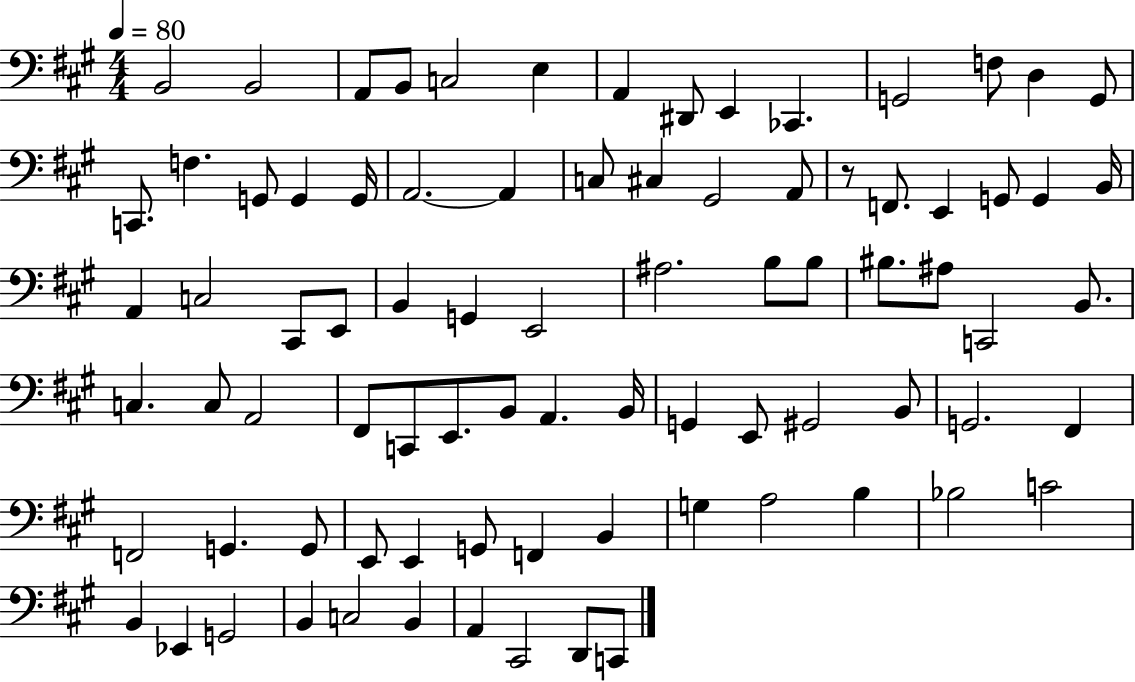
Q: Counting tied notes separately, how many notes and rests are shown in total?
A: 83